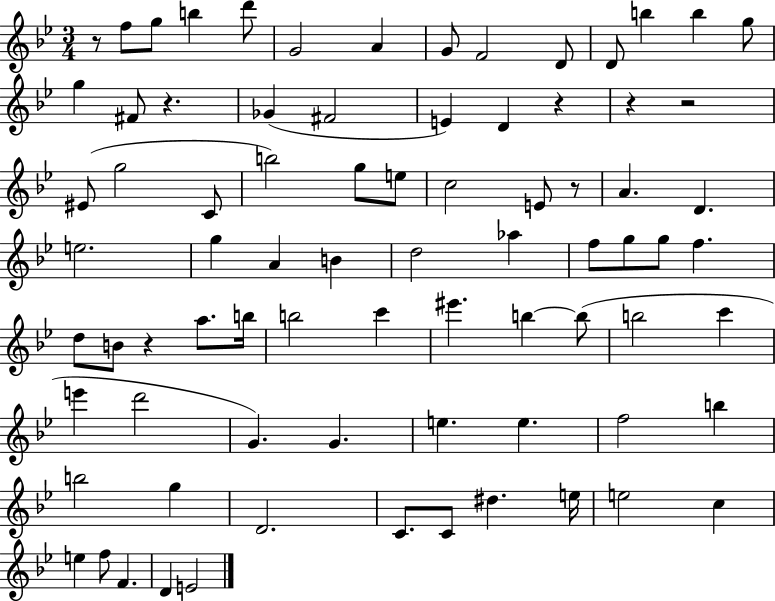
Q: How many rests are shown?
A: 7